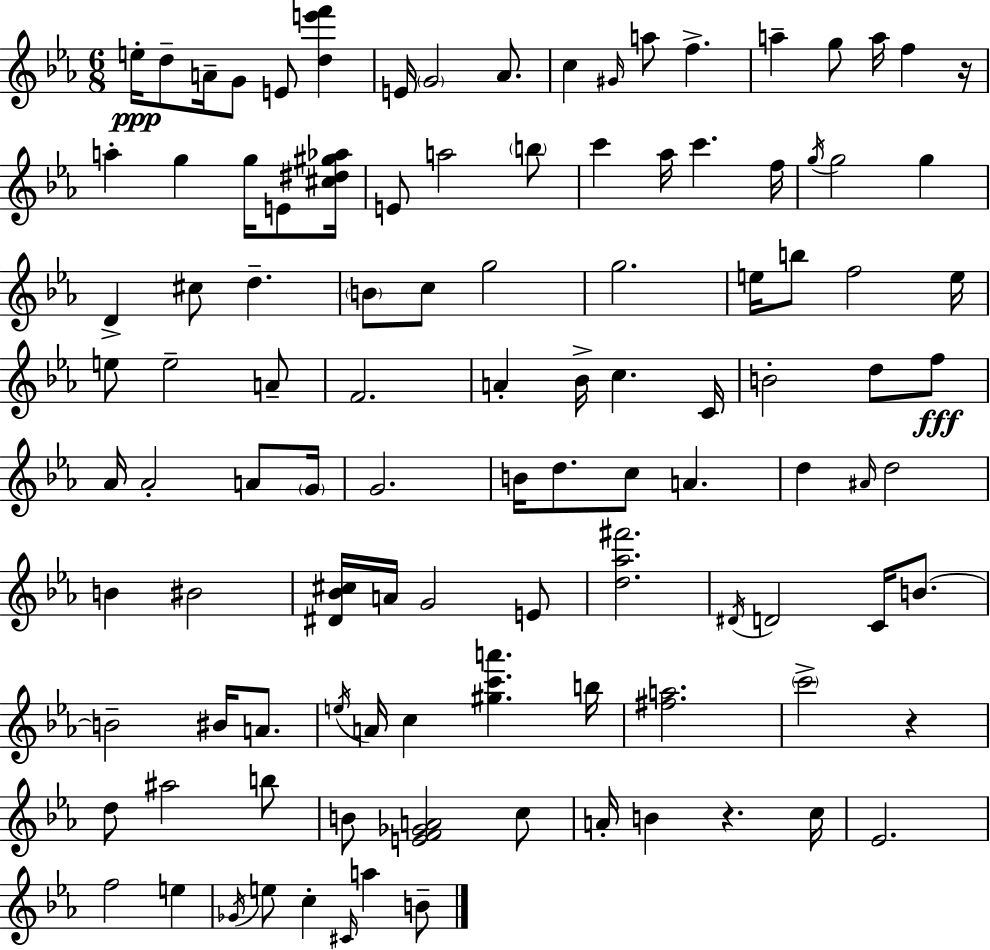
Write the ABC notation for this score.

X:1
T:
M:6/8
L:1/8
K:Eb
!ppp!.=e/2 !tenuto!d !tenuto!=A/2 G =E [d=e'f']2 | =E/2 G4 A3/2 | c2 {^G/2} =a !accent!f3 | !tenuto!=a2 g =a/2 f2 z/2 |
.=a2 g2 g/2 =E [^c^d^g_a]/2 | =E =a4 =b | c'2 a/2 c'3 f/2 | {/g/2} g4 g2 |
!accent!D2 ^c !tenuto!d3 | =B c g4 | g6 | =e/2 =b f4 =e/2 |
=e !tenuto!=e4 !tenuto!=A | F6 | .=A2 !accent!B/2 c3 C/2 | .=B4 d !fff!f |
A/2 .A4 =A G/2 | G6 | =B/2 d3/2 c =A3 | d2 {^A/2} d4 |
=B2 ^B4 | [^DB^c]/2 =A/2 G4 =E | [da^f']6 | {/^D/2} =D4 C/2 =B3/2- |
!tenuto!=B4 ^B/2 =A3/2 | {/=e/2} =A/2 c2 [^gc'=a']3 =b/2 | [^f=a]6 | !accent!c'4 z2 |
d ^a4 =b | =B [=EF_G=A]4 c | .=A/2 =B2 z3 c/2 | E6 |
f4 =e2 | {/_G/2} =e .c2 {^C/2} =a2 !tenuto!=B |]